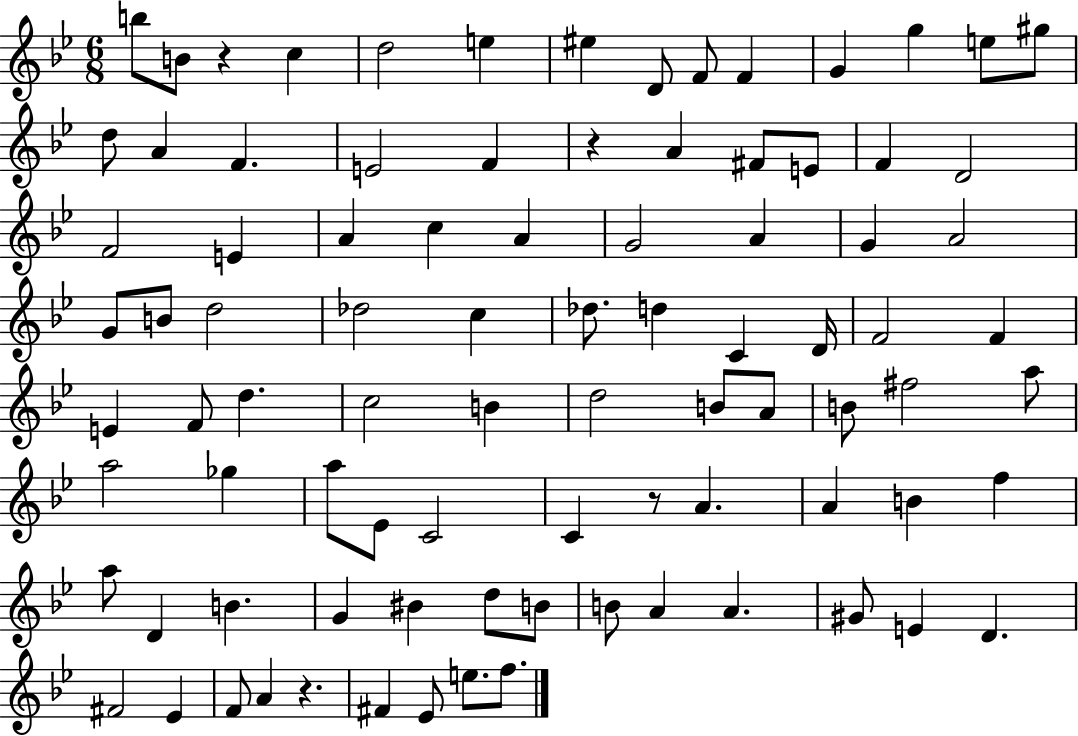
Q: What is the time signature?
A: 6/8